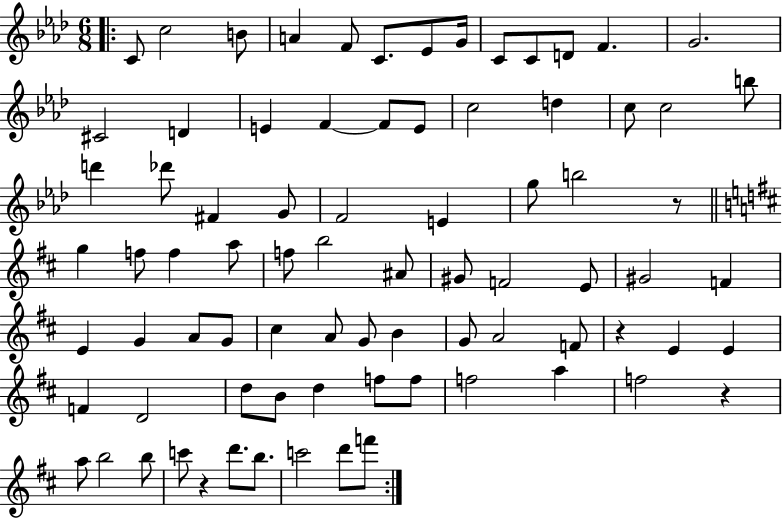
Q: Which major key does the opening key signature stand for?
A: Ab major